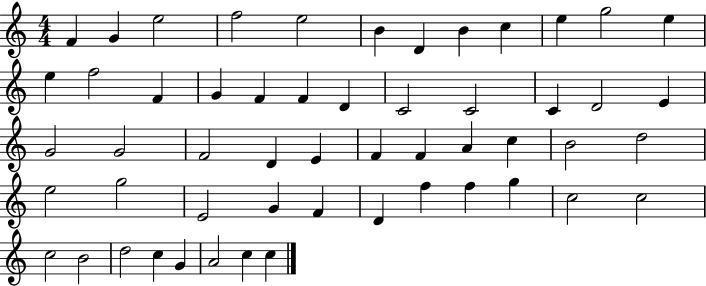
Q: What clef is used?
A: treble